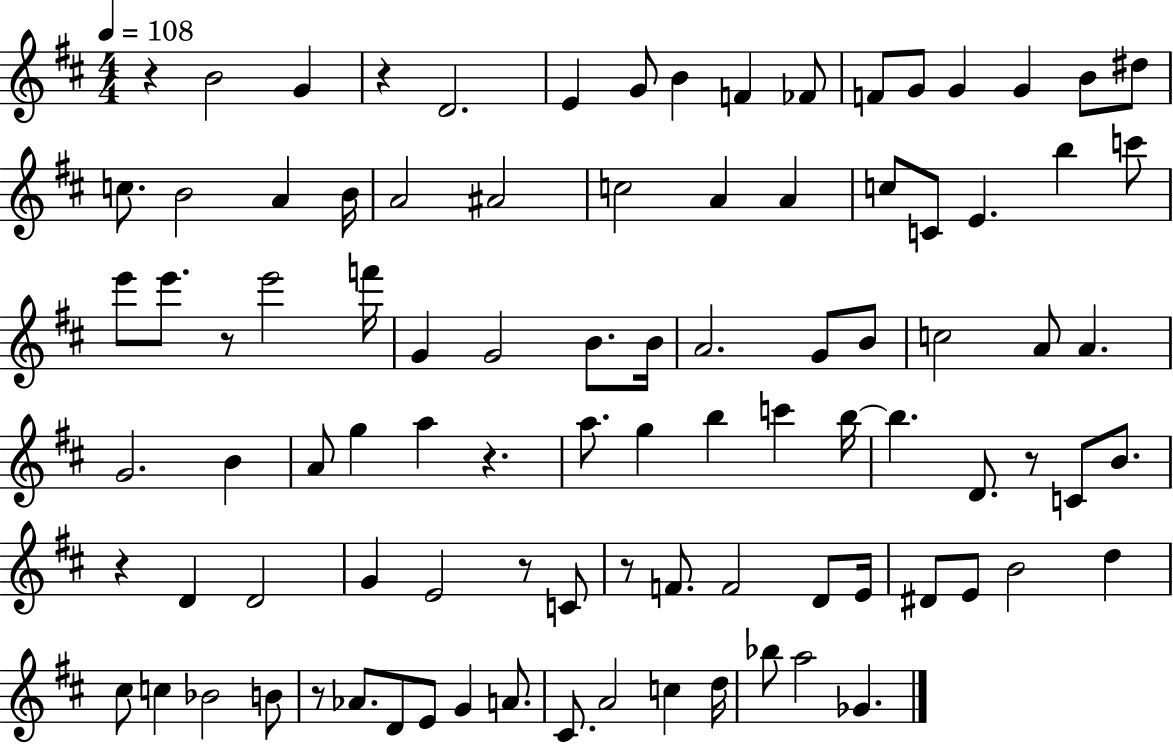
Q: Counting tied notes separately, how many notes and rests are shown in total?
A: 94